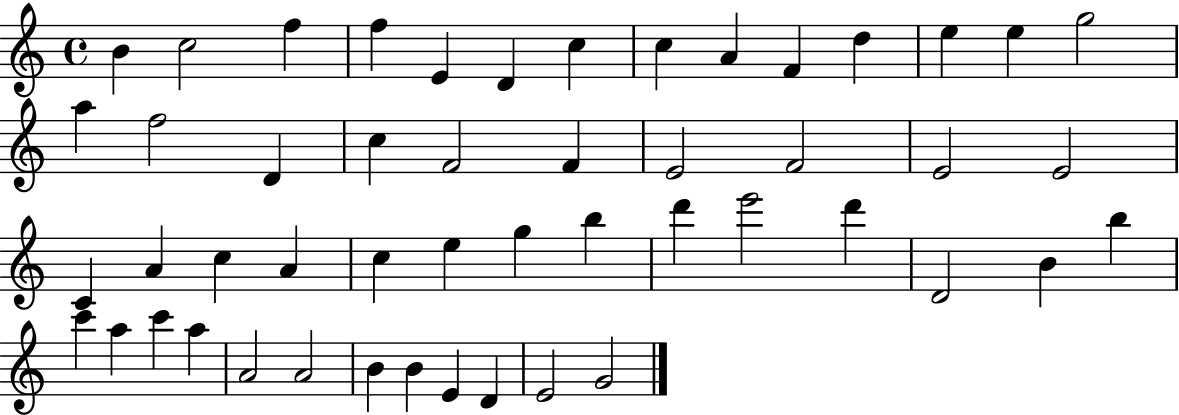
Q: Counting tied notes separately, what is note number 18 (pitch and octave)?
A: C5